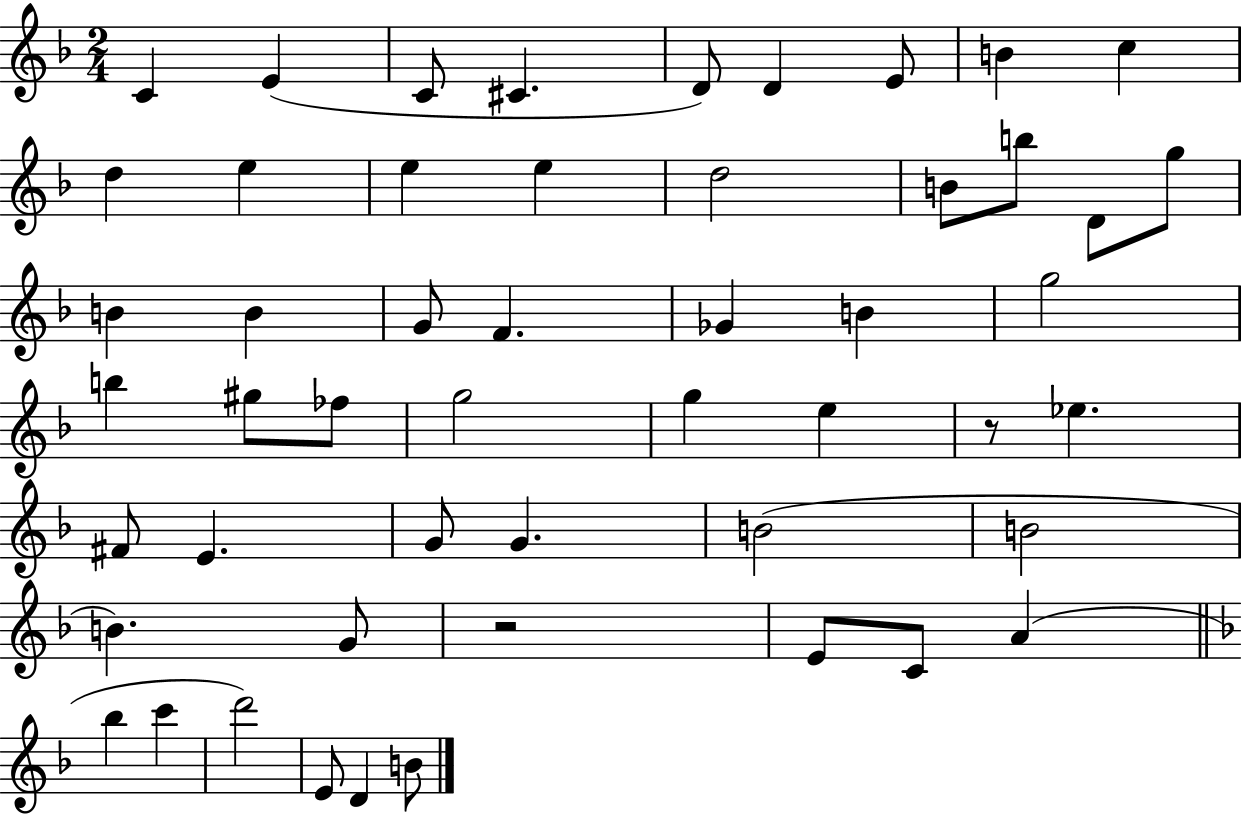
X:1
T:
M:2/4
L:1/8
K:F
C2 (E2 | C ^C3 | D) D2 E | =B2 c2 |
d2 e2 | e2 e2 | d4 | =B =b D g |
=B2 =B2 | G F3 | _G2 =B2 | g4 |
=b2 ^g _f | g4 | g2 e2 | z _e3 |
^F E3 | G G3 | (=B4 | =B4 |
=B3) G | z4 | E C (A2 ||
K:F
b2 c'2 | d'4) | E D2 =B |]